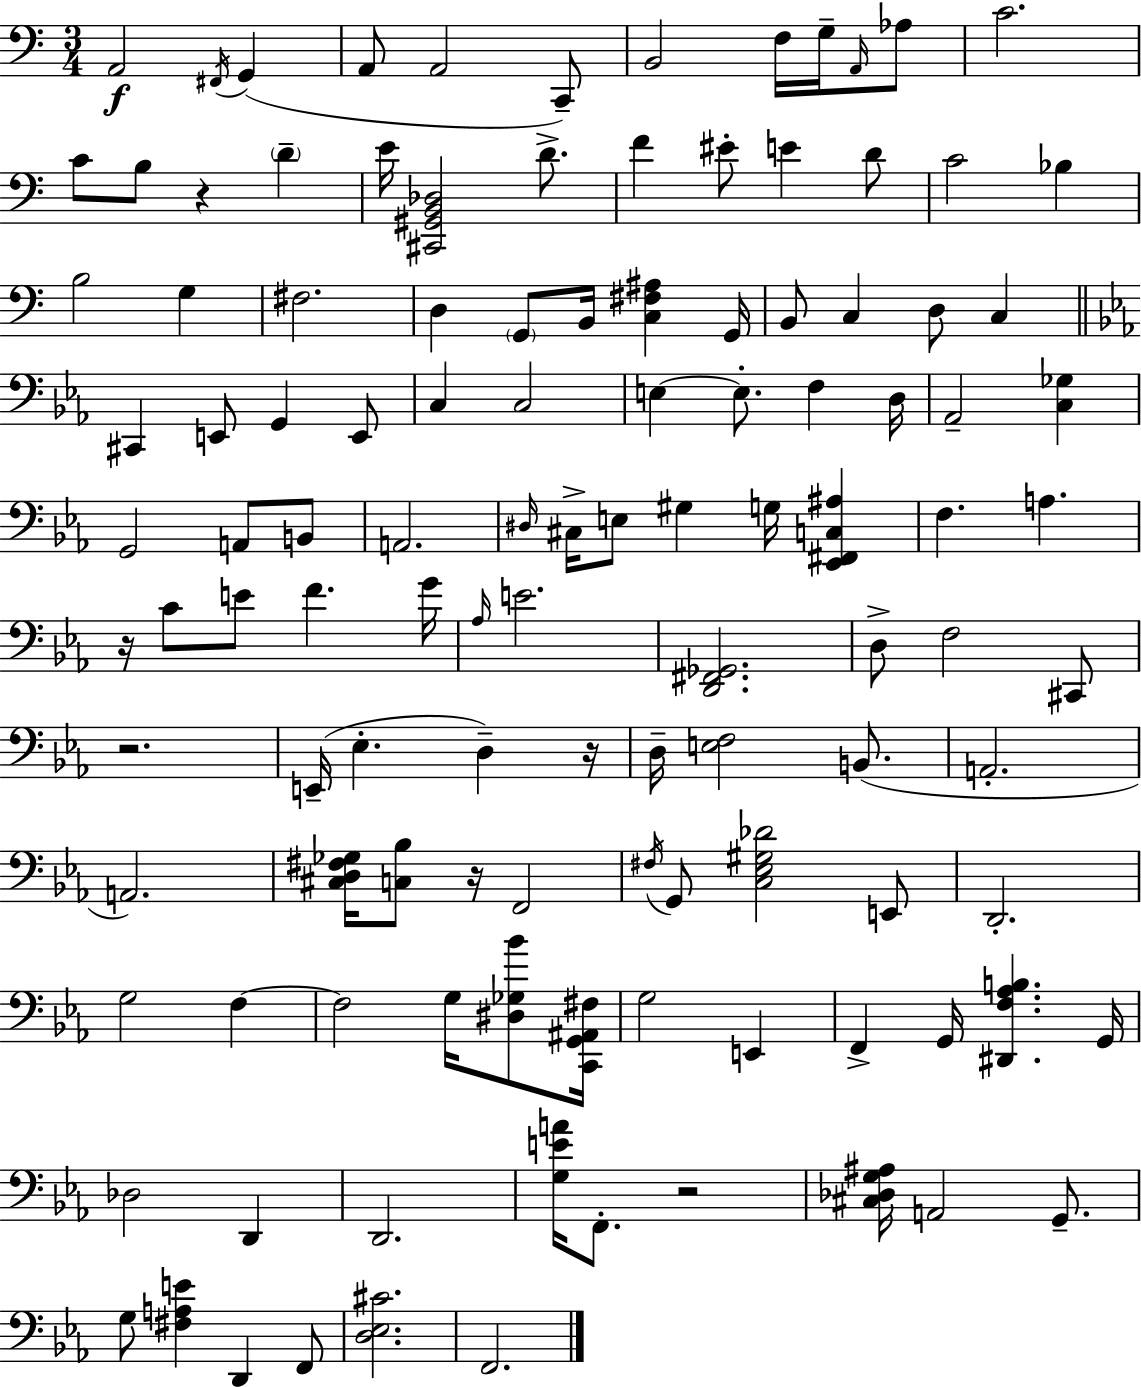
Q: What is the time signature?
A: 3/4